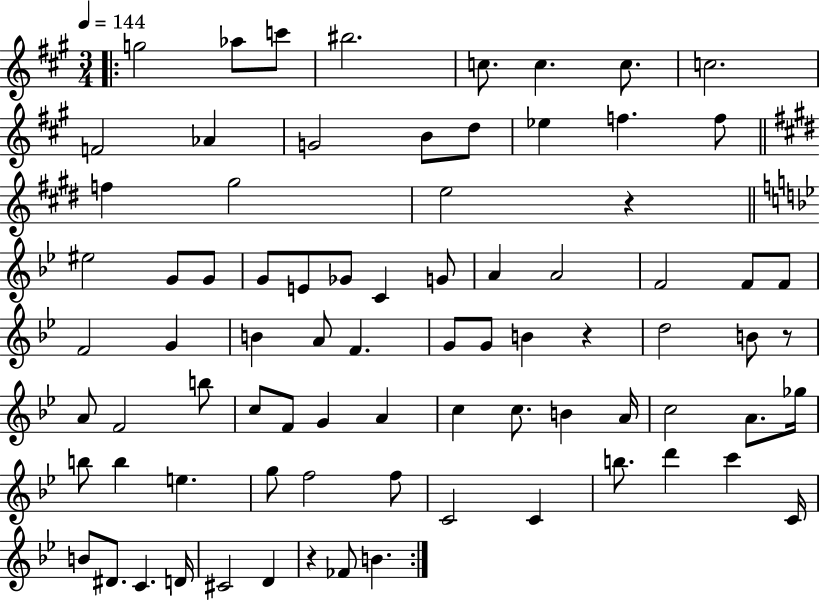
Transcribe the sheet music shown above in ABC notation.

X:1
T:
M:3/4
L:1/8
Q:1/4=144
K:A
|: =g4 _a =c' | ^b6 | =c3/2 =c3 =c3/2 | =c6 |
=F4 _A2 | =G4 B d | _e2 =f3 =f ||
K:E
=f2 g4 | e4 z2 ||
K:Bb
^e4 G G | G =E _G C2 =G | A2 A4 | F4 F F |
F4 G2 | =B2 A F3 | G G =B2 z2 | d4 =B z |
A F4 =b | c F G2 A2 | c2 c3/2 =B2 A/2 | c4 A3/2 _g/2 |
=b =b2 =e3 | g f4 f | C4 C2 | =b3/2 d'2 c'2 C/2 |
=B ^D3/2 C3 =D/2 | ^C4 D2 | z2 _F =B3 :|